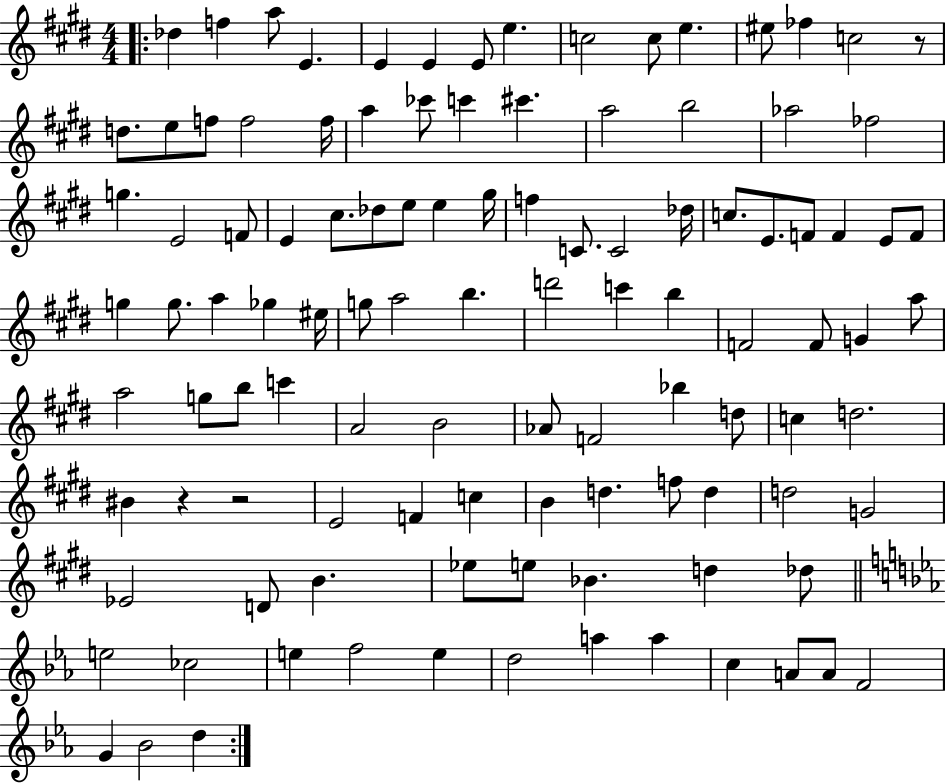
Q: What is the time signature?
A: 4/4